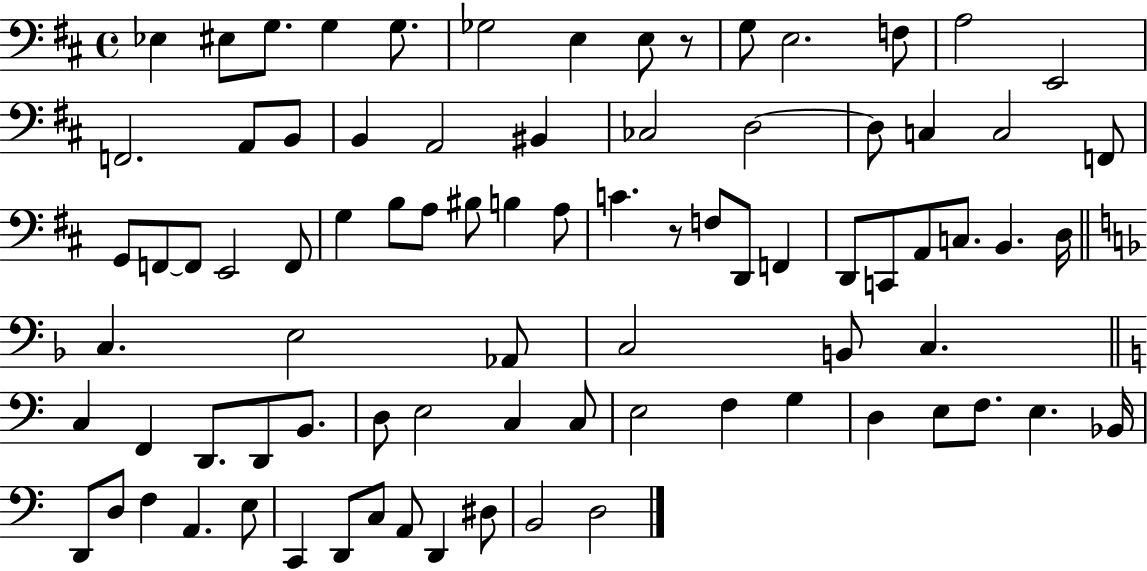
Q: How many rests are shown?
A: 2